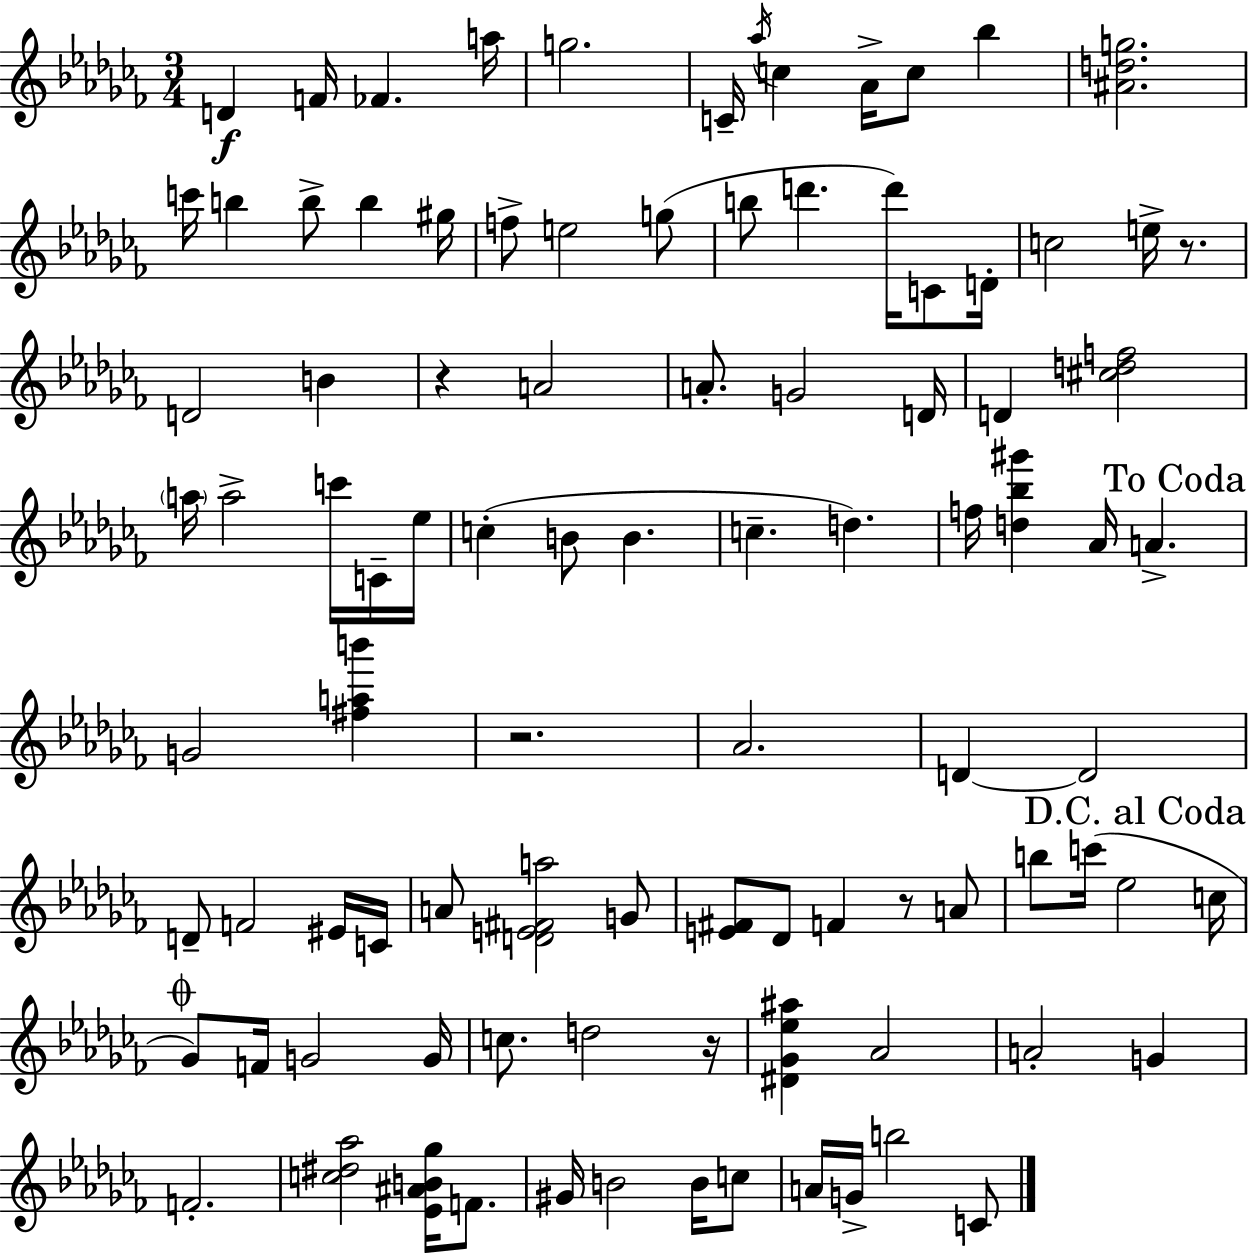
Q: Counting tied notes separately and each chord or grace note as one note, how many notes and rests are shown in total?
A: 96